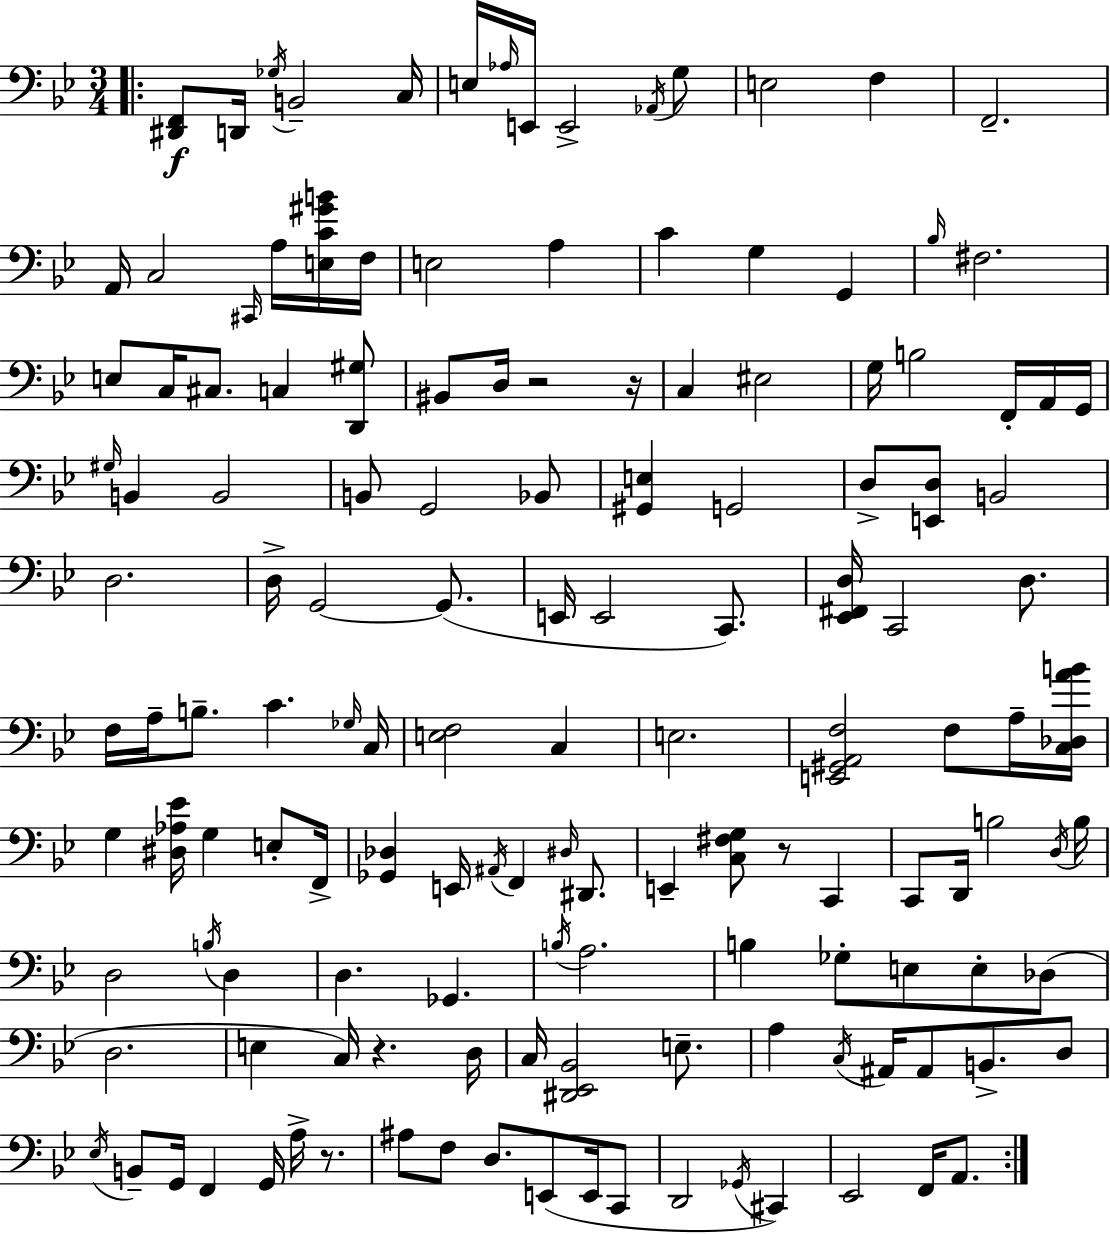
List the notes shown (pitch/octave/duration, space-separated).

[D#2,F2]/e D2/s {Gb3/s} B2/h C3/s E3/s {Ab3/s} E2/s E2/h {Ab2/s} G3/e E3/h F3/q F2/h. A2/s C3/h {C#2/s} A3/s [E3,C4,G#4,B4]/s F3/s E3/h A3/q C4/q G3/q G2/q {Bb3/s} F#3/h. E3/e C3/s C#3/e. C3/q [D2,G#3]/e B#2/e D3/s R/h R/s C3/q E#3/h G3/s B3/h F2/s A2/s G2/s {G#3/s} B2/q B2/h B2/e G2/h Bb2/e [G#2,E3]/q G2/h D3/e [E2,D3]/e B2/h D3/h. D3/s G2/h G2/e. E2/s E2/h C2/e. [Eb2,F#2,D3]/s C2/h D3/e. F3/s A3/s B3/e. C4/q. {Gb3/s} C3/s [E3,F3]/h C3/q E3/h. [E2,G#2,A2,F3]/h F3/e A3/s [C3,Db3,A4,B4]/s G3/q [D#3,Ab3,Eb4]/s G3/q E3/e F2/s [Gb2,Db3]/q E2/s {A#2/s} F2/q {D#3/s} D#2/e. E2/q [C3,F#3,G3]/e R/e C2/q C2/e D2/s B3/h {D3/s} B3/s D3/h {B3/s} D3/q D3/q. Gb2/q. {B3/s} A3/h. B3/q Gb3/e E3/e E3/e Db3/e D3/h. E3/q C3/s R/q. D3/s C3/s [D#2,Eb2,Bb2]/h E3/e. A3/q {C3/s} A#2/s A#2/e B2/e. D3/e {Eb3/s} B2/e G2/s F2/q G2/s A3/s R/e. A#3/e F3/e D3/e. E2/e E2/s C2/e D2/h {Gb2/s} C#2/q Eb2/h F2/s A2/e.